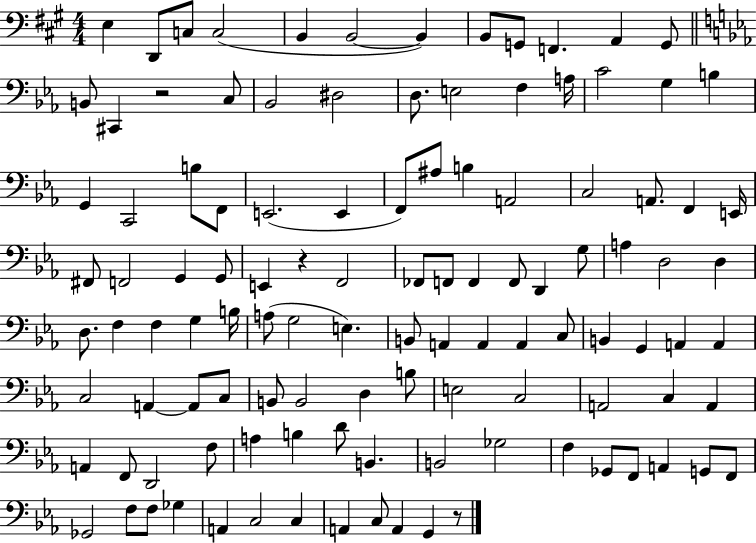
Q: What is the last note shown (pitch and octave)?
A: G2